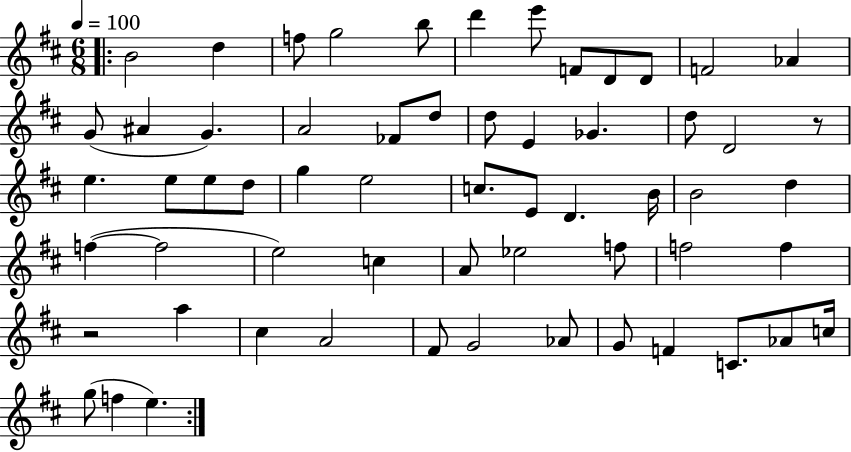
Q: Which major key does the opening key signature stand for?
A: D major